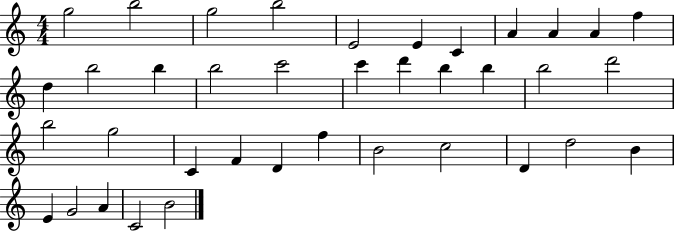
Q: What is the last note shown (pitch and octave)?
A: B4